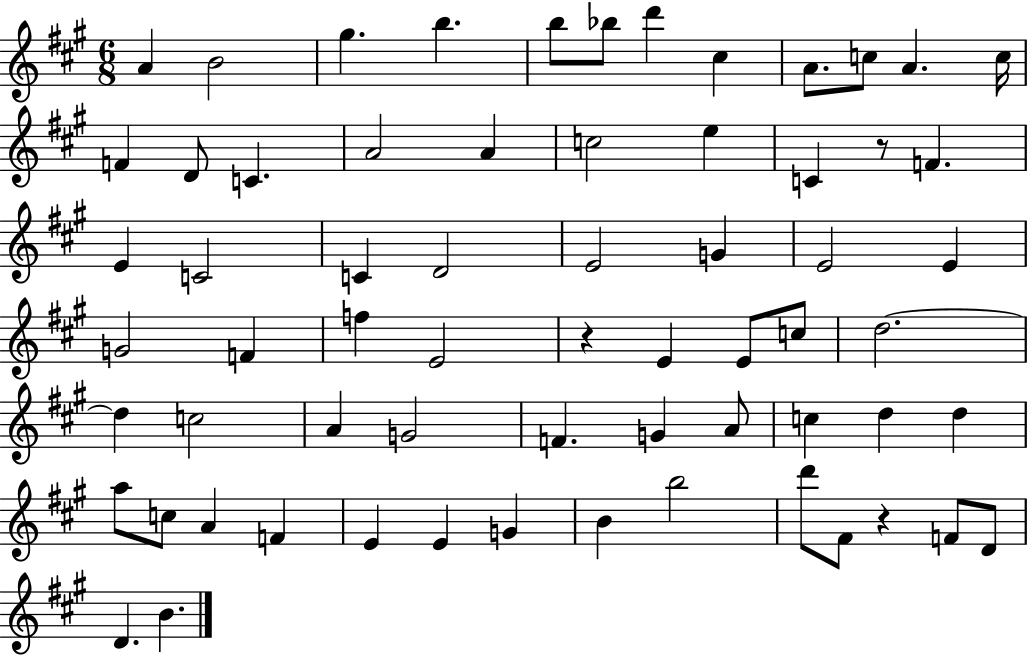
X:1
T:
M:6/8
L:1/8
K:A
A2 B4 | g3 b3 | b _b d'2 c2 | A3/2 =c A3 =c/2 |
=F2 D =C3 | A4 A2 | =c4 e2 | =C2 z =F3 |
E2 =C4 | =C2 D4 | E4 =G2 | E4 E2 |
=G4 =F2 | =f2 E4 | z2 E2 E =c | d6- |
d2 =c4 | A2 =G4 | =F3 =G2 A | =c2 d2 d2 |
a =c A2 =F2 | E2 E2 =G2 | B2 b4 | d' F z2 =F D |
D3 B3 |]